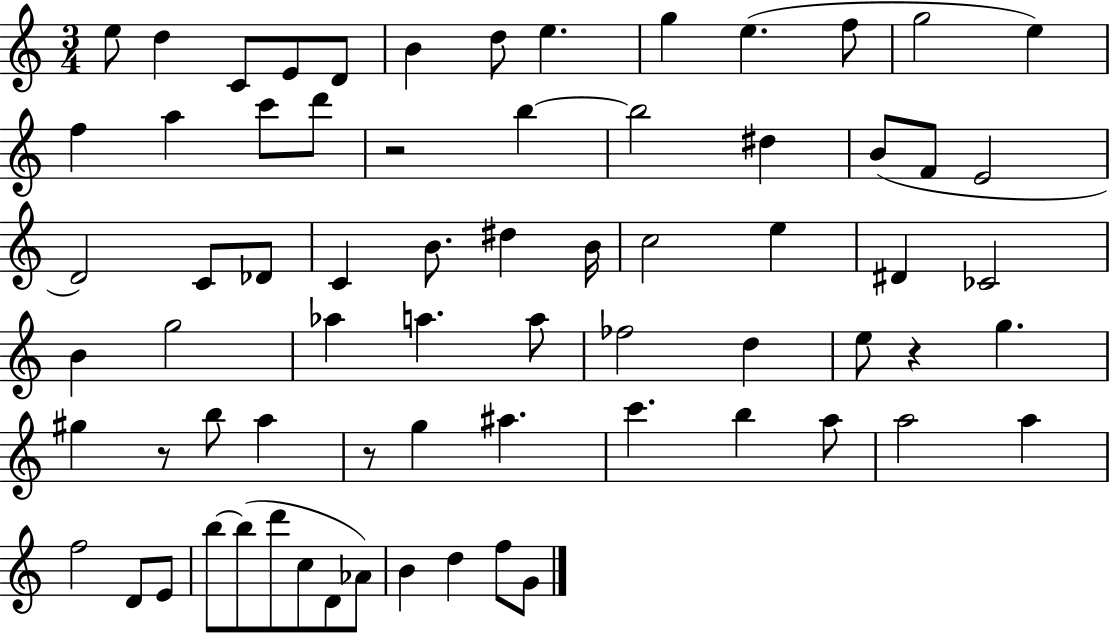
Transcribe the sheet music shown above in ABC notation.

X:1
T:
M:3/4
L:1/8
K:C
e d2 C E D | B2 d e3 | g2 (e3 f | g4 e2) |
f2 a2 c' d' | z4 b2- | b4 ^d2 | (B F E4 |
D4) C _D | C2 B3/2 ^d2 B/2 | c4 e2 | ^D2 _C4 |
B2 g4 | _a2 =a3 =a | _f4 d2 | e z2 g3 |
^g2 z b a2 | z g2 ^a3 | c'3 b2 a | a4 a2 |
f4 D E | b- (b d' c D _A) | B2 d2 f G |]